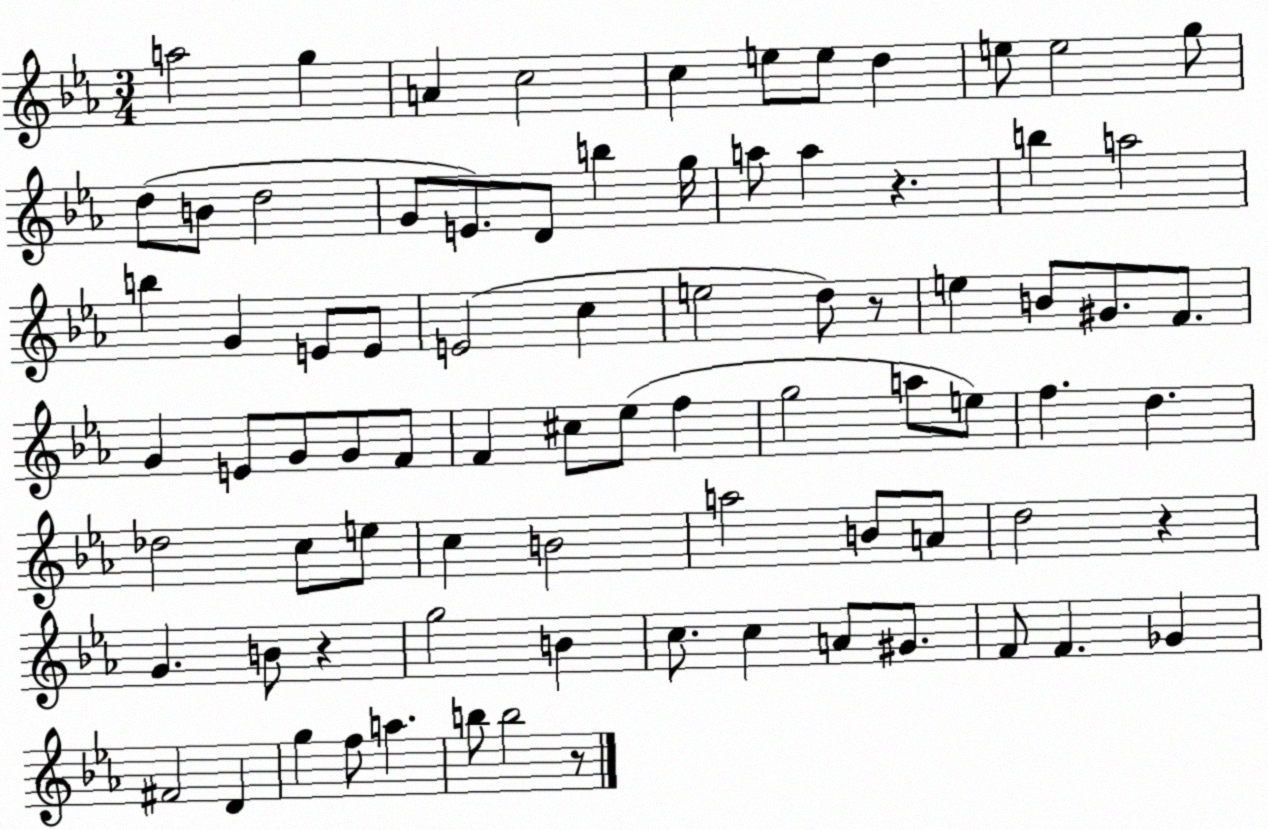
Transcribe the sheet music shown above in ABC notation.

X:1
T:
M:3/4
L:1/8
K:Eb
=a4 g2 | =A2 c4 | c2 =e =e d2 | =e =e4 g |
(d =B d4 | G =E3/2) D =b2 g/2 | =a =a2 z3 | =b2 =a4 |
=b2 G2 =E =E | (=E4 c2 | =e4 d) z | =e2 =B ^G3/2 F3/2 |
G2 =E G G F | F2 ^c (e f2 | g4 =a =e) | f3 d3 |
_d4 c =e | c2 =B4 | =a4 =B =A | d4 z2 |
G3 =B z2 | g4 =B2 | c3/2 c2 =A ^G3/2 | F F3 _G2 |
^F4 D2 | g2 f =a3 | =b =b4 z |]